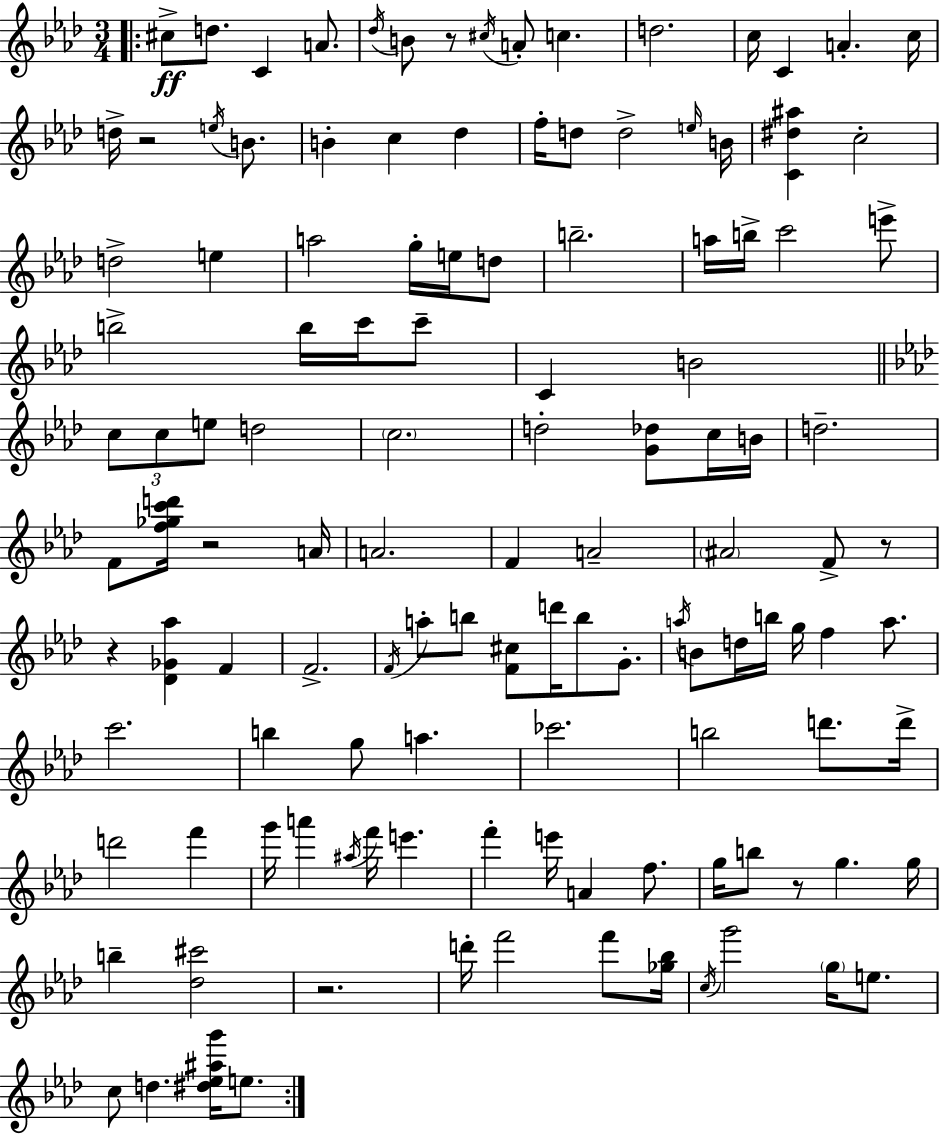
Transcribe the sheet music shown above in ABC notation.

X:1
T:
M:3/4
L:1/8
K:Fm
|: !ff!!accent!^c =d3/2 =C2 =A3/2 | {/d/2} =B z {/^c/2} .=A =c3 | =d6 | c/2 C2 .=A3 c/2 |
!accent!=d/2 z4 {/=e/2} =B3/2 | .=B2 c2 d2 | .f/2 =d !accent!=d4 {=e/2} =B/2 | [C^d^a]2 .c4 |
!accent!=d4 =e2 | =a4 .g/2 =e/2 =d | !tenuto!=b6 | =a/2 !accent!=b/2 c'4 !accent!=e' |
!accent!=b4 =b/2 c'/2 !tenuto!c' | C2 =B4 ||
K:Ab
(3c c =e =d4 | c6 | .=d4 [G_d] c/2 =B/2 | !tenuto!=d6 |
F [f_gc'=d']/2 z4 =A/2 | =A6 | F2 !tenuto!=A4 | ^A4 !accent!F z |
z2 [D_Ga]2 F2 | !accent!F6 | {/F/2} .=a =b [F^c] =d'/2 =b .G3/2 | {/=a/2} =B =d/2 =b/2 g/2 f2 =a3/2 |
c'6 | =b2 g =a3 | _c'6 | =b4 =d'3/2 !accent!=d'/2 |
=d'4 f'2 | g'/2 =a'2 {/^a/2} f'/2 =e'3 | .f'2 =e'/2 =A2 f3/2 | g/2 =b z g3 g/2 |
!tenuto!=b2 [d^c']4 | z6 | .=d'/2 f'4 f' [_gb]/2 | {/c/2} g'4 g/2 =e3/2 |
c =d3 [^de^ag']/2 =e3/2 :|